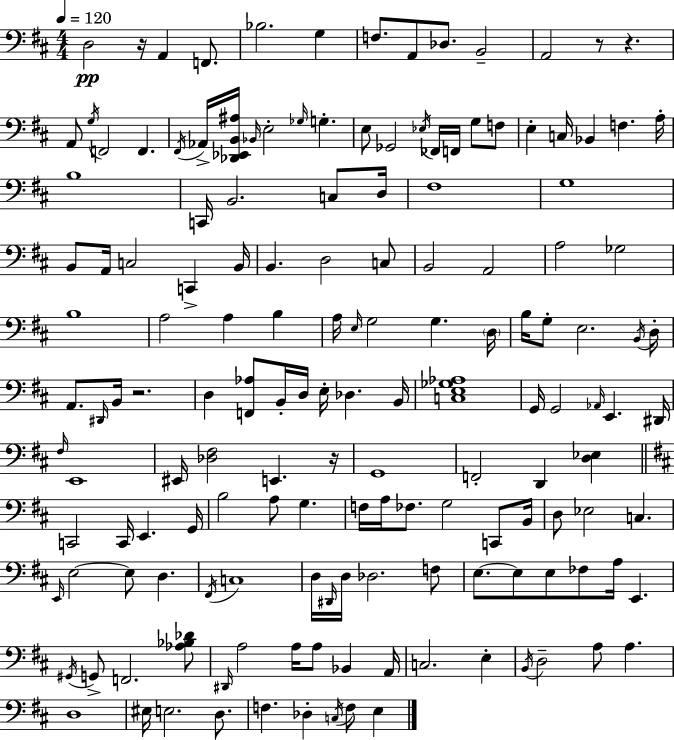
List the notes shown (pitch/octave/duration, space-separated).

D3/h R/s A2/q F2/e. Bb3/h. G3/q F3/e. A2/e Db3/e. B2/h A2/h R/e R/q. A2/e {G3/s} F2/h F2/q. {F#2/s} Ab2/s [Db2,Eb2,B2,A#3]/s {Bb2/s} E3/h {Gb3/s} G3/q. E3/e Gb2/h {Eb3/s} Fb2/s F2/s G3/e F3/e E3/q C3/s Bb2/q F3/q. A3/s B3/w C2/s B2/h. C3/e D3/s F#3/w G3/w B2/e A2/s C3/h C2/q B2/s B2/q. D3/h C3/e B2/h A2/h A3/h Gb3/h B3/w A3/h A3/q B3/q A3/s {E3/s} G3/h G3/q. D3/s B3/s G3/e E3/h. {B2/s} D3/s A2/e. {D#2/s} B2/s R/h. D3/q [F2,Ab3]/e B2/s D3/s E3/s Db3/q. B2/s [C3,E3,Gb3,Ab3]/w G2/s G2/h {Ab2/s} E2/q. D#2/s {F#3/s} E2/w E#2/s [Db3,F#3]/h E2/q. R/s G2/w F2/h D2/q [D3,Eb3]/q C2/h C2/s E2/q. G2/s B3/h A3/e G3/q. F3/s A3/s Fb3/e. G3/h C2/e B2/s D3/e Eb3/h C3/q. {E2/s} E3/h E3/e D3/q. {F#2/s} C3/w D3/s {D#2/s} D3/s Db3/h. F3/e E3/e. E3/e E3/e Fb3/e A3/s E2/q. {G#2/s} G2/e F2/h. [Ab3,Bb3,Db4]/e {D#2/s} A3/h A3/s A3/e Bb2/q A2/s C3/h. E3/q {B2/s} D3/h A3/e A3/q. D3/w E#3/s E3/h. D3/e. F3/q. Db3/q {C3/s} F3/e E3/q